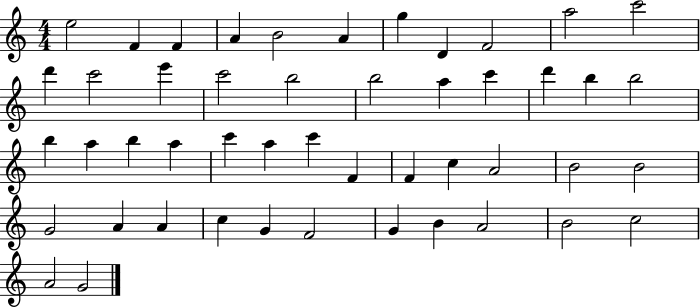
X:1
T:
M:4/4
L:1/8
K:C
e4 F2 F2 | A2 B4 A2 | g2 D2 F4 | a4 c'4 |
d'2 c'4 e'2 | c'4 b4 | b4 a2 c'2 | d'2 b2 b4 |
b2 a2 b2 a2 | c'2 a2 c'2 F2 | F2 c2 A4 | B4 B4 |
G4 A2 A2 | c2 G2 F4 | G2 B2 A4 | B4 c4 |
A4 G4 |]